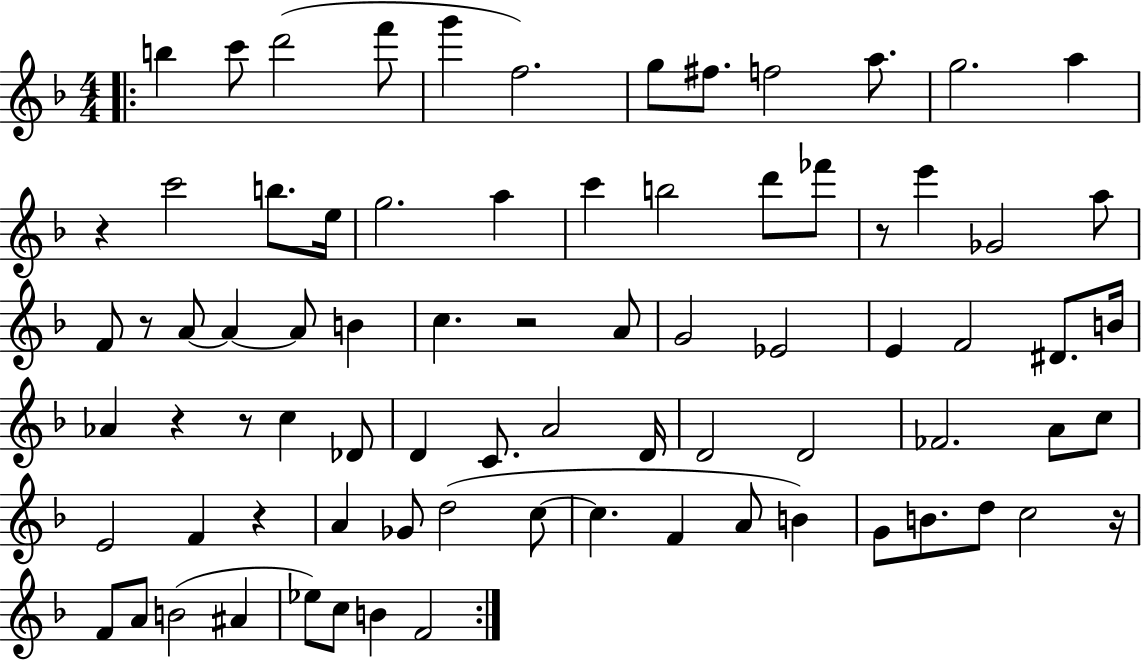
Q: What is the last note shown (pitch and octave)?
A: F4